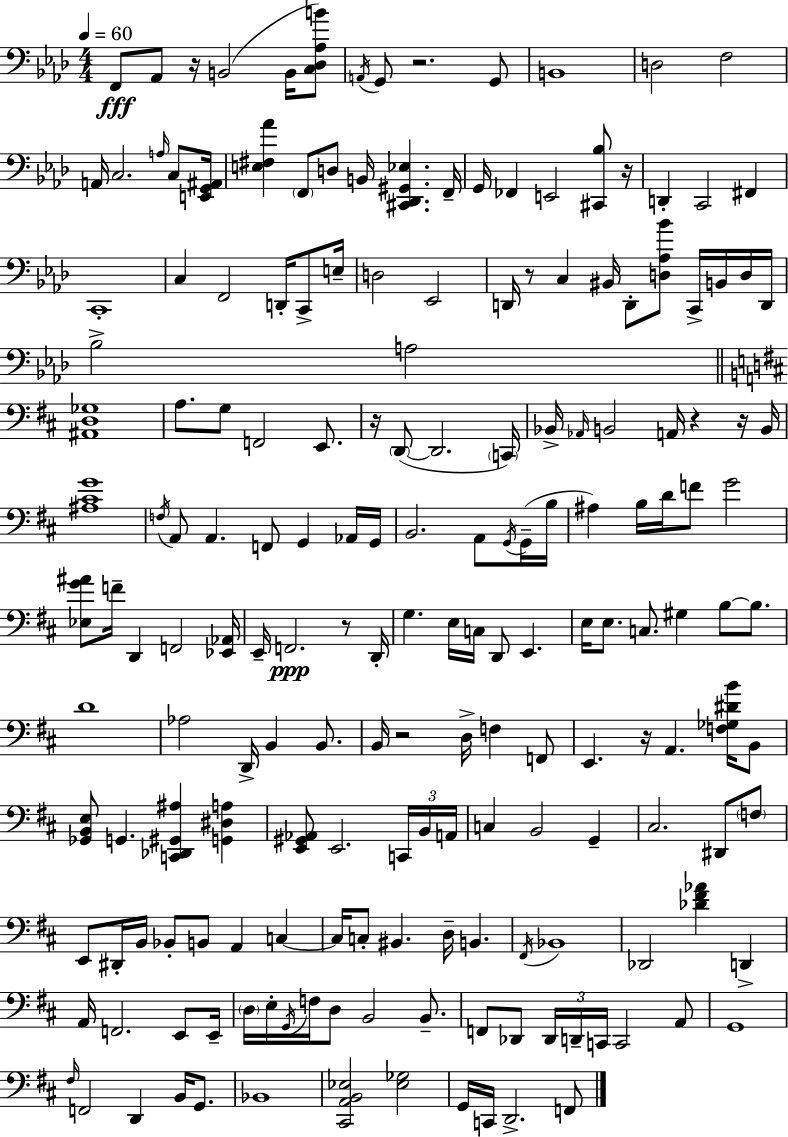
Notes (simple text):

F2/e Ab2/e R/s B2/h B2/s [C3,Db3,Ab3,B4]/e {A2/s} G2/e R/h. G2/e B2/w D3/h F3/h A2/s C3/h. {A3/s} C3/e [E2,G2,A#2]/s [E3,F#3,Ab4]/q F2/e D3/e B2/s [C#2,Db2,G#2,Eb3]/q. F2/s G2/s Fb2/q E2/h [C#2,Bb3]/e R/s D2/q C2/h F#2/q C2/w C3/q F2/h D2/s C2/e E3/s D3/h Eb2/h D2/s R/e C3/q B#2/s D2/e [D3,Ab3,Bb4]/e C2/s B2/s D3/s D2/s Bb3/h A3/h [A#2,D3,Gb3]/w A3/e. G3/e F2/h E2/e. R/s D2/e D2/h. C2/s Bb2/s {Ab2/s} B2/h A2/s R/q R/s B2/s [A#3,C#4,G4]/w {F3/s} A2/e A2/q. F2/e G2/q Ab2/s G2/s B2/h. A2/e {G2/s} G2/s B3/s A#3/q B3/s D4/s F4/e G4/h [Eb3,G4,A#4]/e F4/s D2/q F2/h [Eb2,Ab2]/s E2/s F2/h. R/e D2/s G3/q. E3/s C3/s D2/e E2/q. E3/s E3/e. C3/e. G#3/q B3/e B3/e. D4/w Ab3/h D2/s B2/q B2/e. B2/s R/h D3/s F3/q F2/e E2/q. R/s A2/q. [F3,Gb3,D#4,B4]/s B2/e [Gb2,B2,E3]/e G2/q. [C2,Db2,G#2,A#3]/q [G2,D#3,A3]/q [E2,G#2,Ab2]/e E2/h. 3(C2/s B2/s A2/s) C3/q B2/h G2/q C#3/h. D#2/e F3/e E2/e D#2/s B2/s Bb2/e B2/e A2/q C3/q C3/s C3/e B#2/q. D3/s B2/q. {F#2/s} Bb2/w Db2/h [Db4,F#4,Ab4]/q D2/q A2/s F2/h. E2/e E2/s D3/s E3/s {G2/s} F3/s D3/e B2/h B2/e. F2/e Db2/e 3(Db2/s D2/s C2/s) C2/h A2/e G2/w {F#3/s} F2/h D2/q B2/s G2/e. Bb2/w [C#2,A2,B2,Eb3]/h [Eb3,Gb3]/h G2/s C2/s D2/h. F2/e